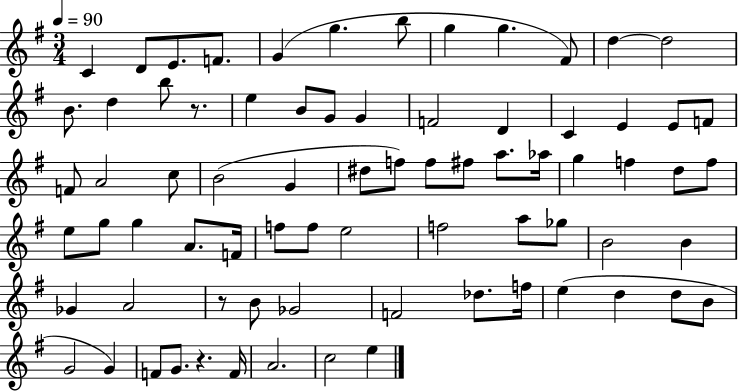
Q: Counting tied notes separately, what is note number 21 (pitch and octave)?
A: D4